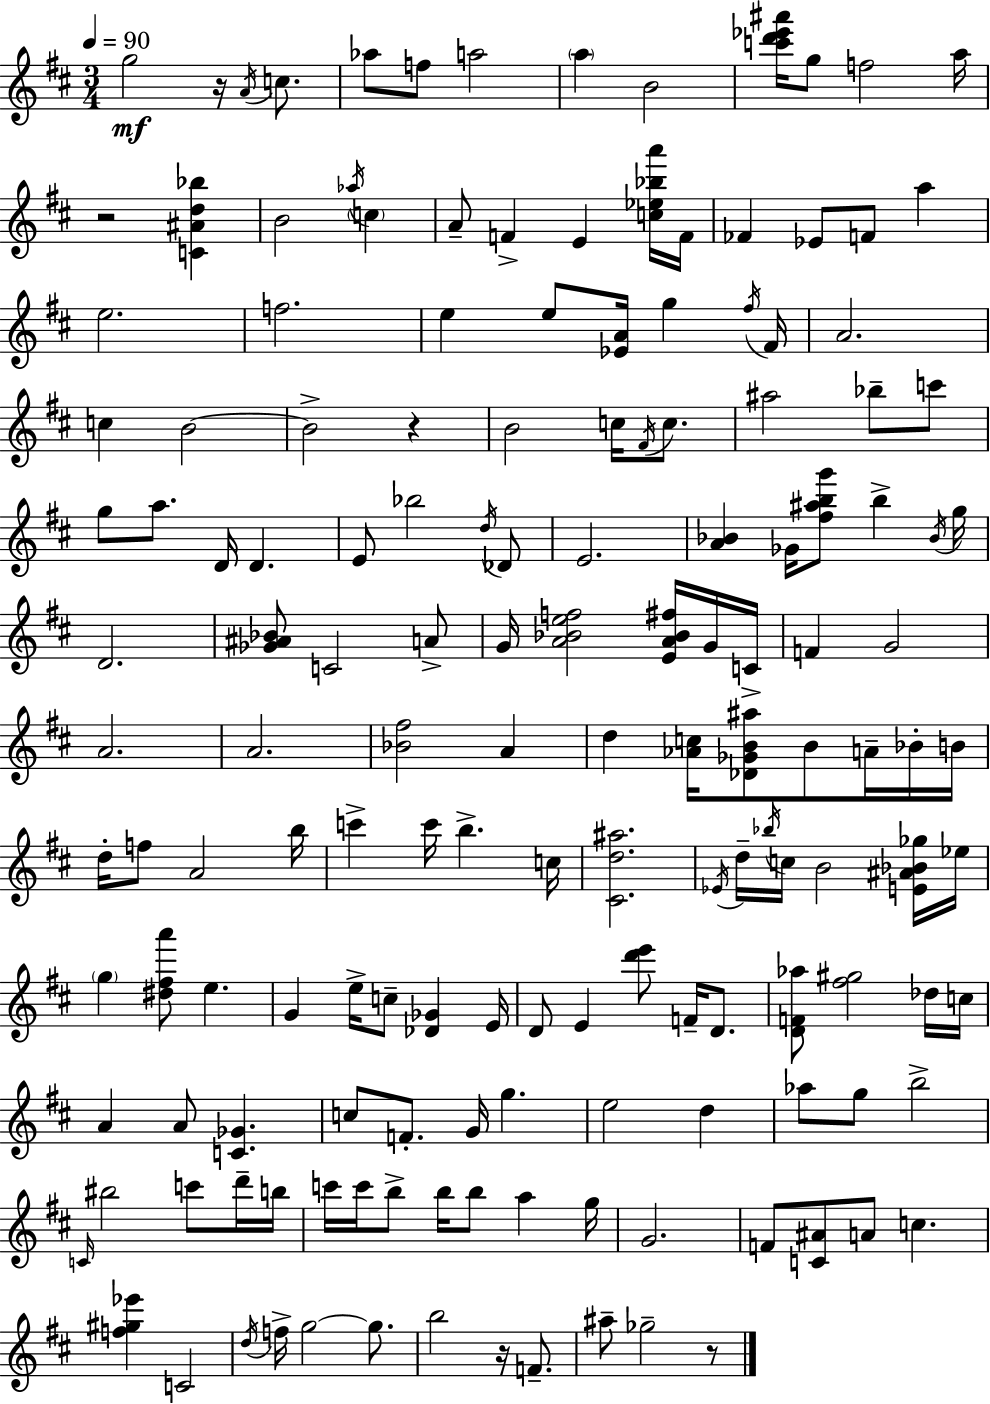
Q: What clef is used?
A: treble